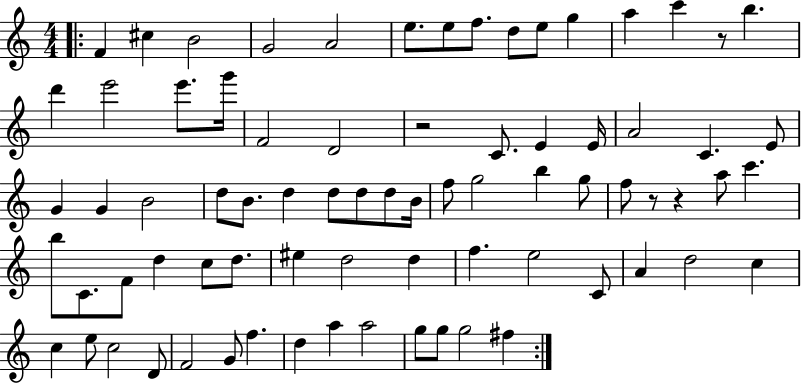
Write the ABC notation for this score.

X:1
T:
M:4/4
L:1/8
K:C
|: F2 ^c2 B4 | G4 A4 | e3/2 e f3/2 d e g2 | a2 c'2 z b3 |
d'2 e'4 e'3/2 g'/2 | F4 D4 | z4 C3/2 E2 E/2 | A4 C3 E |
G2 G2 B4 | d B3/2 d2 d d d B/2 | f g4 b2 g | f z z2 a c'3 |
b C3/2 F d2 c d3/2 | ^e2 d4 d2 | f3 e4 C | A2 d4 c2 |
c2 e c4 D | F4 G f3 | d2 a2 a4 | g g g4 ^f2 :|